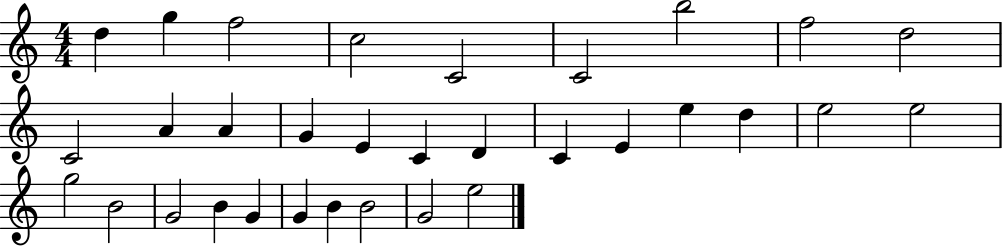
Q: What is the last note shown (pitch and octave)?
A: E5